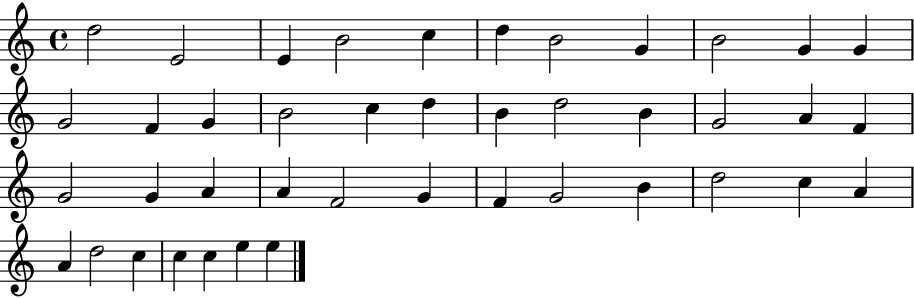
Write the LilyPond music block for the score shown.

{
  \clef treble
  \time 4/4
  \defaultTimeSignature
  \key c \major
  d''2 e'2 | e'4 b'2 c''4 | d''4 b'2 g'4 | b'2 g'4 g'4 | \break g'2 f'4 g'4 | b'2 c''4 d''4 | b'4 d''2 b'4 | g'2 a'4 f'4 | \break g'2 g'4 a'4 | a'4 f'2 g'4 | f'4 g'2 b'4 | d''2 c''4 a'4 | \break a'4 d''2 c''4 | c''4 c''4 e''4 e''4 | \bar "|."
}